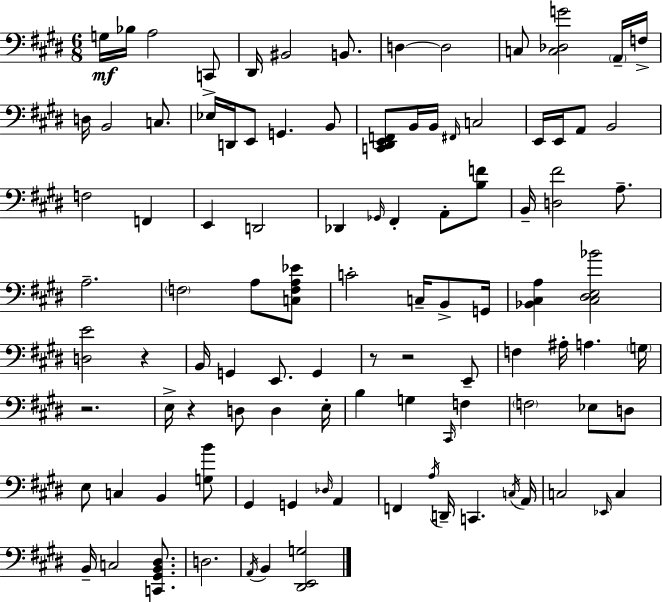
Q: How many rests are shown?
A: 5